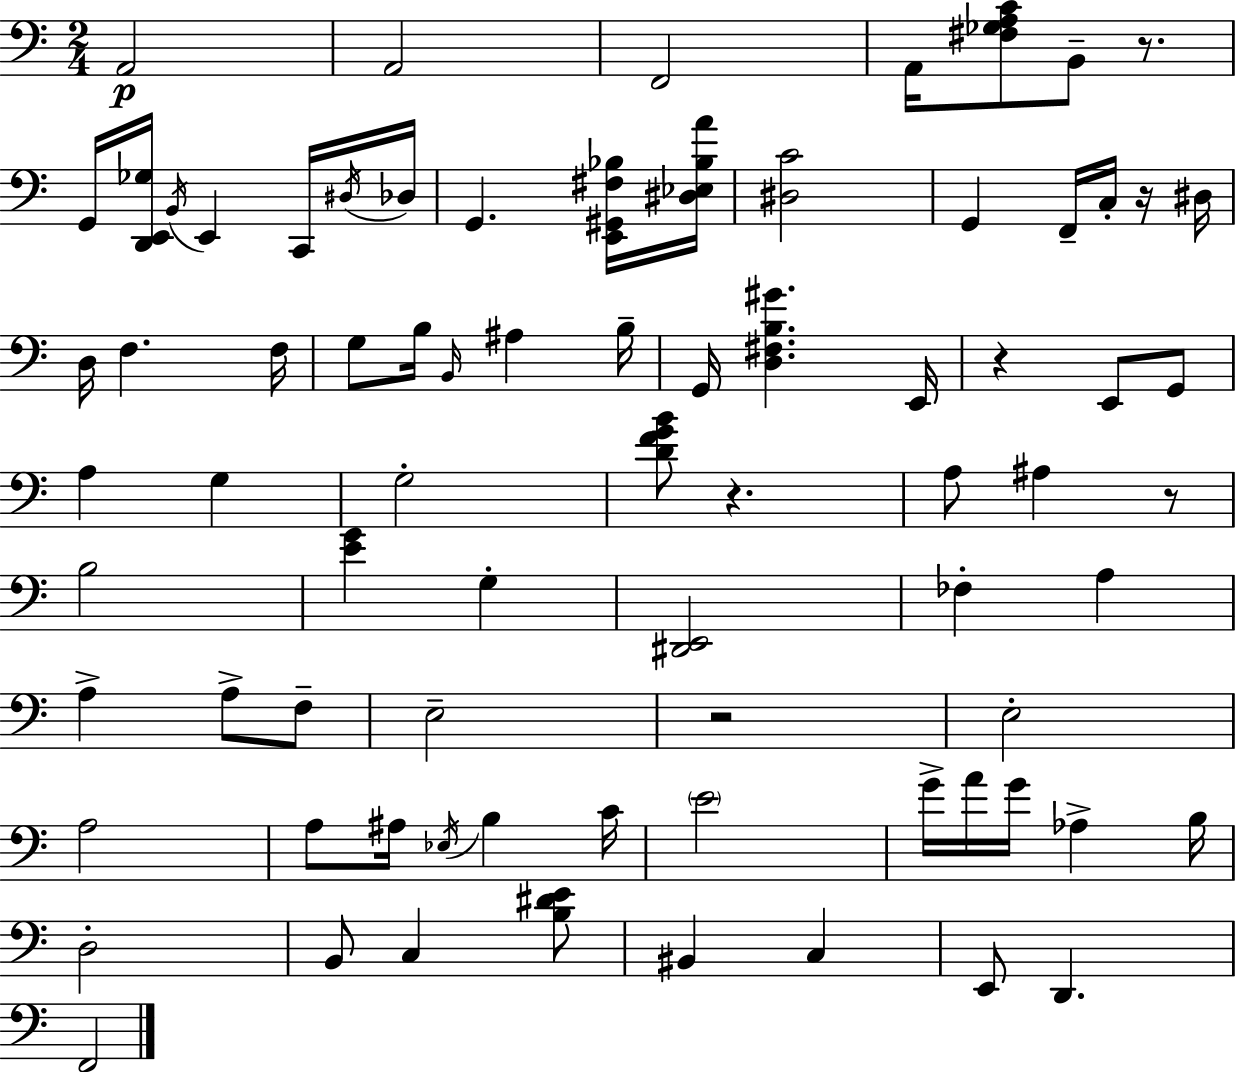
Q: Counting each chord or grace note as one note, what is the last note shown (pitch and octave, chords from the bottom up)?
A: F2